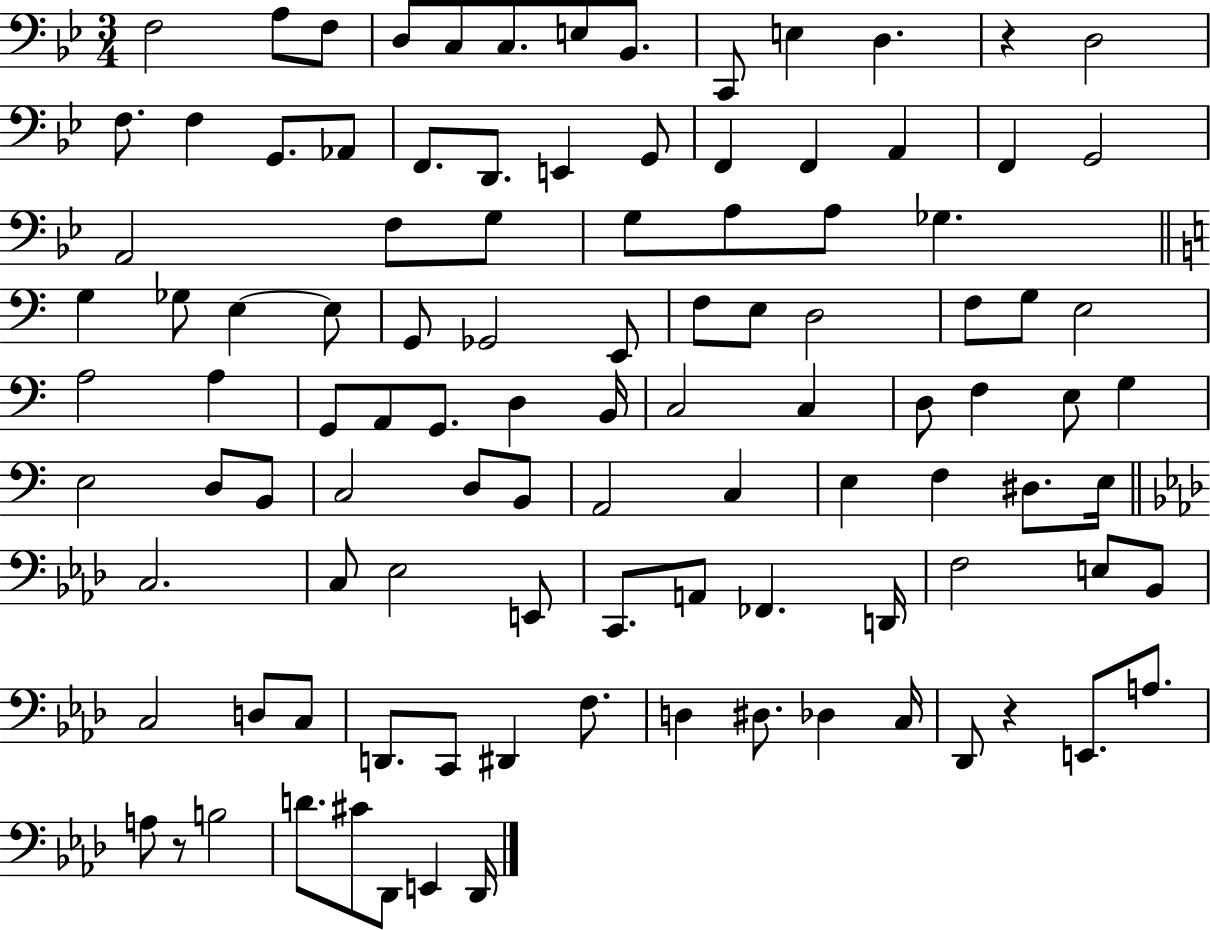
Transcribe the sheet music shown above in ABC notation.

X:1
T:
M:3/4
L:1/8
K:Bb clef=bass
F,4 A, F, | D, C, C,3/2 =E, B,,3/2 | C,, =E,2 D,3 | z2 D,4 |
F,3/2 F,2 G,,3/2 _A,, | F,,3/2 D,,3/2 =E,,2 G,, | F,,2 F,,2 A,,2 | F,,2 G,,4 |
A,,4 F, G, | G, A, A, _G,3 ||
K:C clef=bass
G,2 _G, E,2- E, | G,, _G,,4 E,, | F, E, D,4 | F, G, E,4 |
A,4 A,2 | G,, A,, G,,3/2 D,2 B,,/2 | C,4 C,2 | D, F,2 E, G,2 |
E,4 D, B,, | C,4 D, B,, | A,,4 C,2 | E,2 F,2 ^D,3/2 E,/2 ||
K:Ab clef=bass
C,6 | C, E,4 =E,, | C,,3/2 =A,, _F,,3 =D,,/2 | F,4 =E, B,, |
C,4 =D, C, | =D,,3/2 C,, ^D,,2 F,3/2 | =D,2 ^D,3/2 _D,2 C,/2 | D,, z2 =E,,3/2 =A,3/2 |
=A, z =B,4 | =D3/2 ^C _D,, =E,,2 _D,,/2 |]